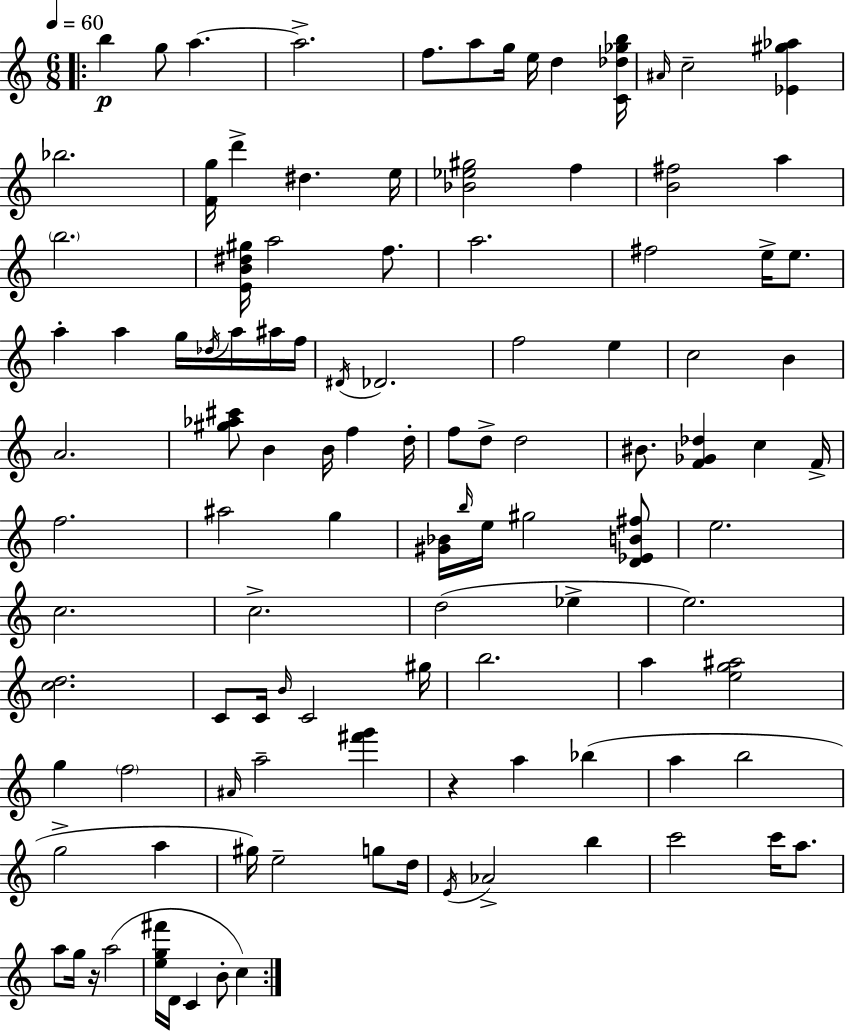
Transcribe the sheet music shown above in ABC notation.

X:1
T:
M:6/8
L:1/8
Q:1/4=60
K:Am
|: !p!b2 g a3- | !accent!a6 | f3/2 a g/2 e/2 d2 [C_d_gb]/2 | {^A/2} !tenuto!c4 [_E^g_a]2 |
_b6 | [Fg]/2 !accent!d'2 ^d3 e/2 | [_B_e^g]4 f2 | [B^f]4 a2 |
b6 | [EB^d^g]/2 a4 f3/2 | a6 | ^f4 !accent!e/2 e3/2 |
.a2 a2 g/2 {/_d/2} a/2 ^a/2 f/2 | {/^D/2} _D6 | f4 e2 | c4 B2 |
A6 | [^g_a^c'] B2 B/2 f2 .d/2 | f !accent!d d4 | ^B3/2 [F_G_d]2 c2 !accent!F/2 |
f6 | ^a4 g2 | [^G_B]/2 {=b/2} e/2 ^g4 [D_E=B^f] | e6 |
c6 | !accent!c6 | (d4 !accent!_e2 | e6) |
[cd]6 | C C/2 {B/2} C4 ^g/2 | b6 | a2 [eg^a]4 |
g2 f4 | {^A/2} !tenuto!=a4 [^f'g']2 | z2 a2 (_b2 | a2 b4 |
!accent!g4 a2 | ^g/2) !tenuto!e4 =g d/2 | {/E/2} !accent!_A4 b2 | c'4 c'/2 a3/2 |
a g/2 z/2 (a4 | [eg^f']/2 D/2 C2 .B c2) :|